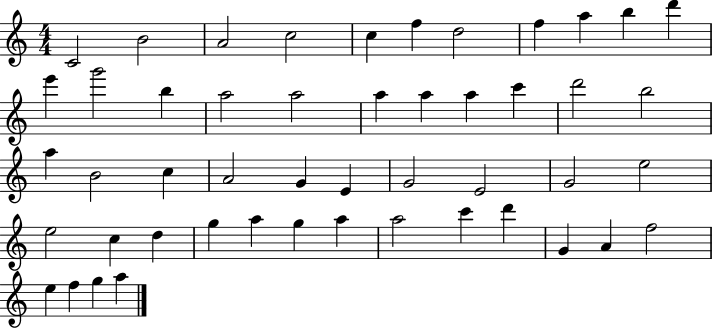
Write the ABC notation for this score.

X:1
T:
M:4/4
L:1/8
K:C
C4 B4 | A4 c4 | c2 f2 d4 | f2 a2 b2 d'2 |
e'2 g'4 b2 | a4 a4 | a2 a2 a2 c'2 | d'4 b4 |
a2 B4 c2 | A4 G2 E2 | G4 E4 | G4 e4 |
e4 c2 d2 | g2 a2 g2 a2 | a4 c'2 d'2 | G2 A2 f4 |
e2 f2 g2 a2 |]